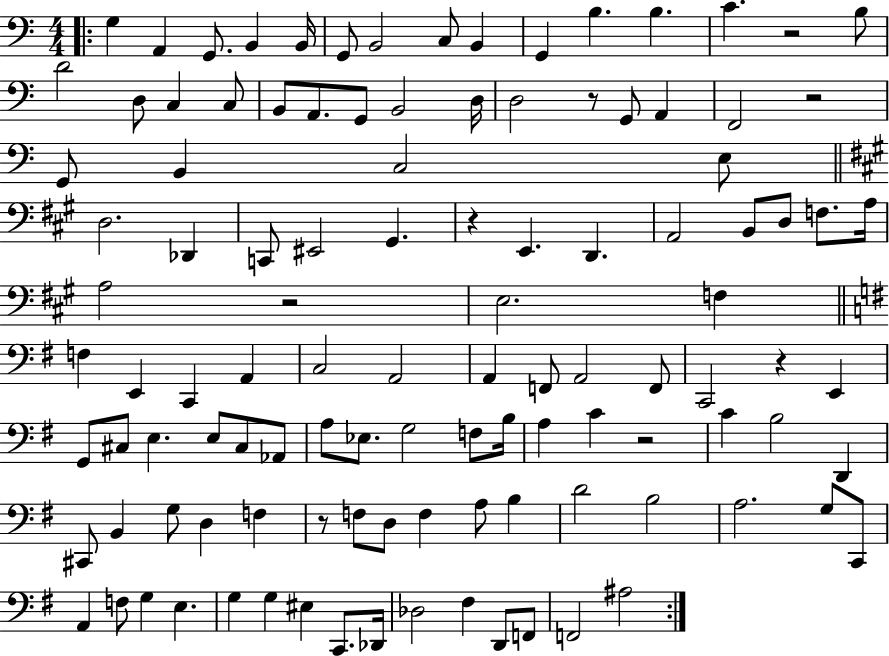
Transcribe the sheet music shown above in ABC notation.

X:1
T:
M:4/4
L:1/8
K:C clef=bass
|: G,2 A,,2 G,,3/2 B,,2 B,,/2 | G,, B,,4 C, B,,2 | G,,2 B,3 B,3 | C3 z4 B, |
D4 D, C,2 C, | B,, A,,3/2 G,, B,,4 D,/2 | D,4 z G,, A,,2 | F,,4 z4 |
G,, B,,2 C,4 E, ||
K:A clef=bass
D,6 _D,,2 | =C,, ^E,,4 G,,3 | z2 E,,3 D,,3 | A,,4 B,, D, =F,3/2 A,/2 |
A,4 z4 | E,6 =F,2 ||
K:G clef=bass
=F,2 E,,2 C,,2 A,,2 | C,4 A,,4 | A,,2 =F,, A,,4 =F,, | C,,4 z2 E,,2 |
G,, ^C, E,3 E, ^C, _A,, | A, _E,3/2 G,4 =F, B,/2 | A,2 C2 z4 | C2 B,4 D,,2 |
^C,, B,,2 G, D,2 =F,2 | z =F, D, =F,2 A, B,2 | D4 B,4 | A,6 G, C,, |
A,,2 =F, G,2 E,3 | G,2 G,2 ^E,2 C,,3/2 _D,,/2 | _D,4 F,2 =D,, =F,, | =F,,4 ^A,4 :|